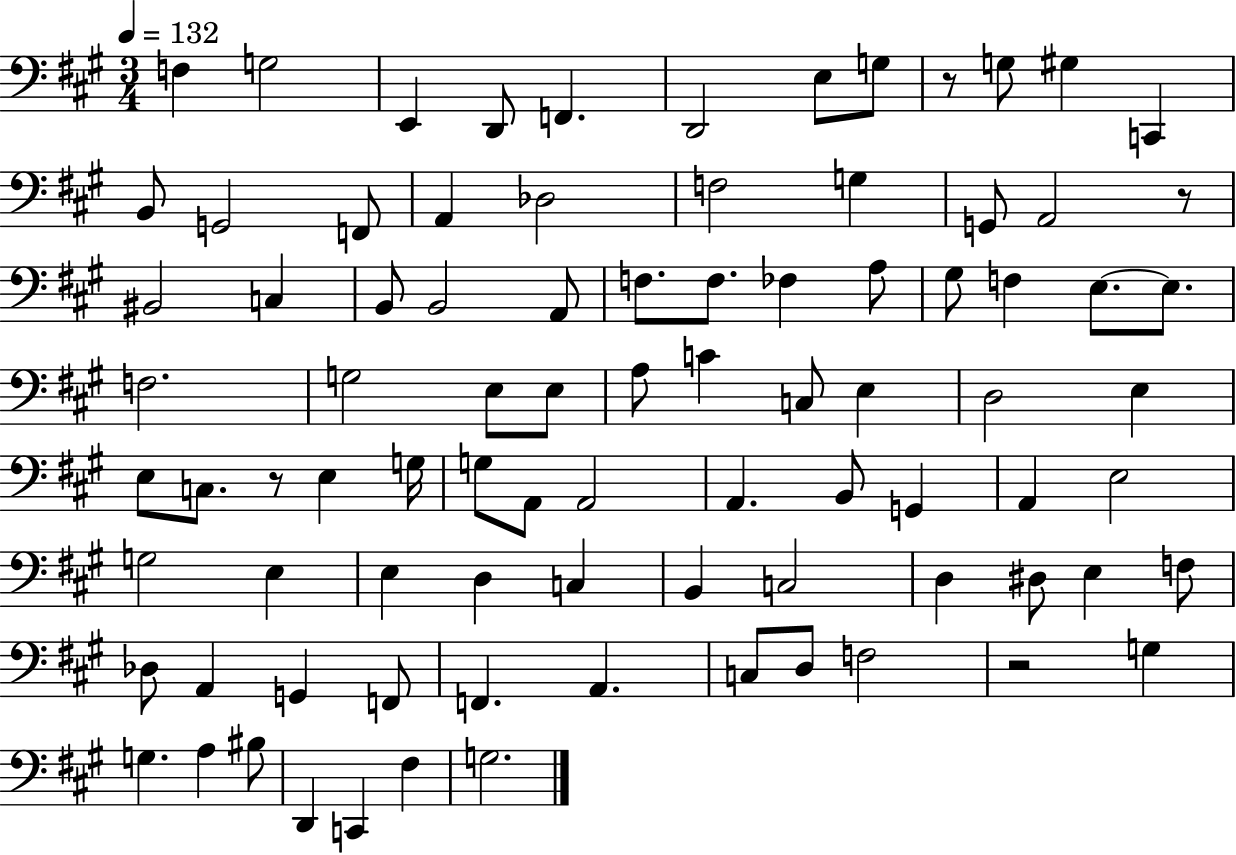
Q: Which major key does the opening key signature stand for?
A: A major